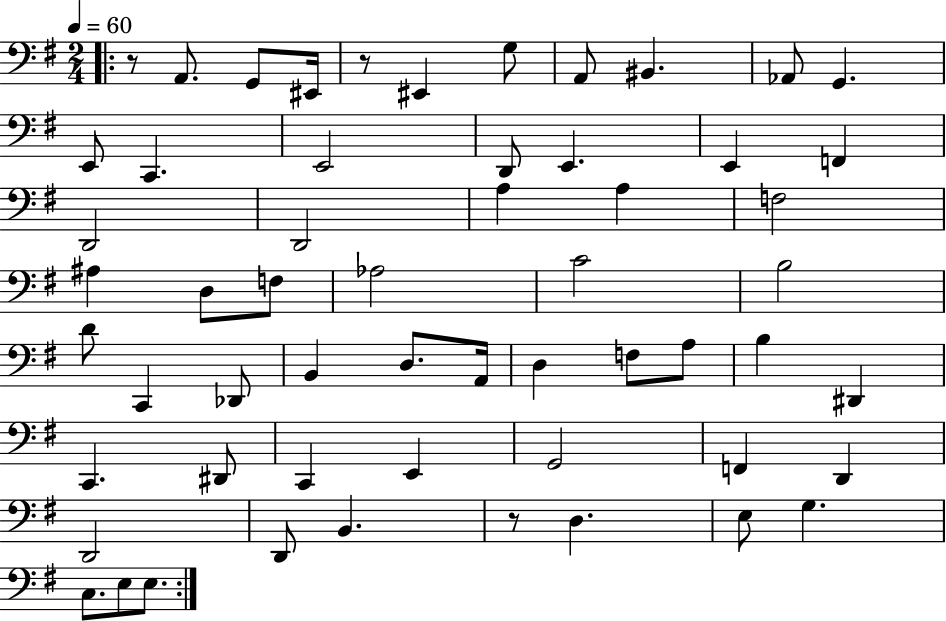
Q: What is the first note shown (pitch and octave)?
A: A2